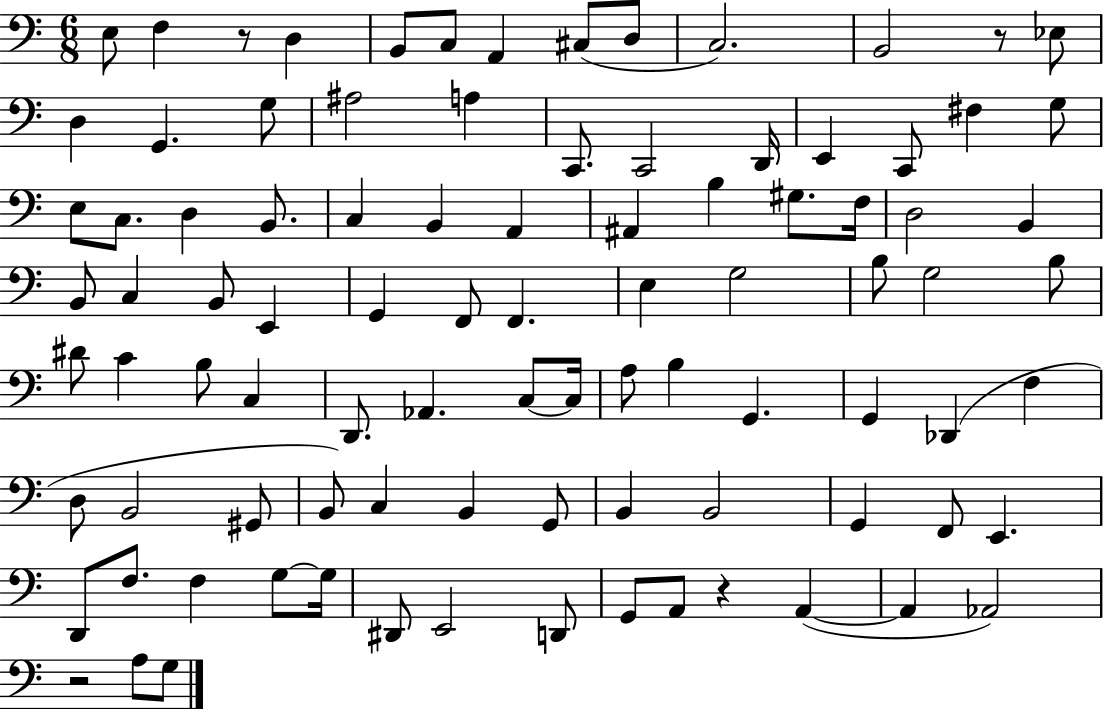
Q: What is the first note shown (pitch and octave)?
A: E3